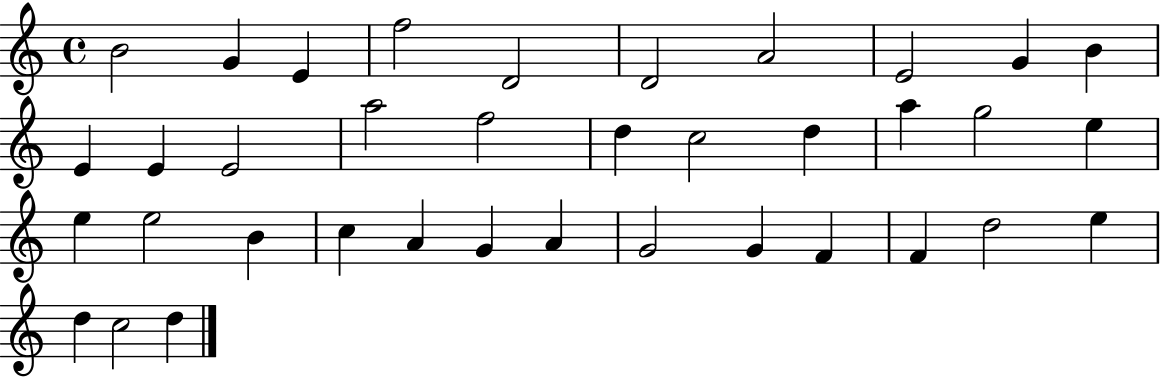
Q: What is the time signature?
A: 4/4